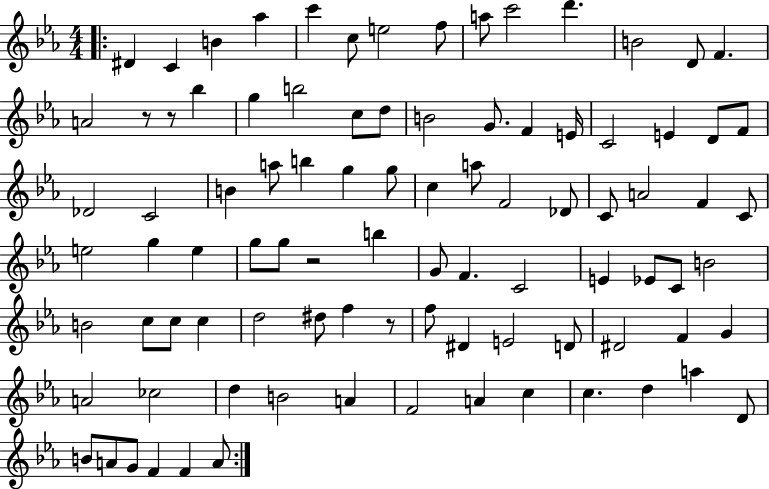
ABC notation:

X:1
T:
M:4/4
L:1/8
K:Eb
|: ^D2 C2 =B2 a2 | c'2 c =e4 f | =a c'4 d'3 | =B4 D F3 |
=A4 z z b2 | g2 =b4 c d | =B4 G3/2 F2 =E/2 | C4 =E2 D F |
_D4 C4 | =B2 =a =b2 g2 g | c2 =a F4 _D | C =A4 F2 C |
=e4 g2 =e2 | g g z4 =b2 | G F3 C4 | =E2 _E C =B4 |
=B4 c c c2 | d4 ^d f2 z | f ^D2 =E4 =D | ^D4 F2 G2 |
=A4 _c4 | d2 =B4 =A2 | F4 =A2 c2 | c3 d2 =a2 D |
=B =A G F2 F2 =A :|